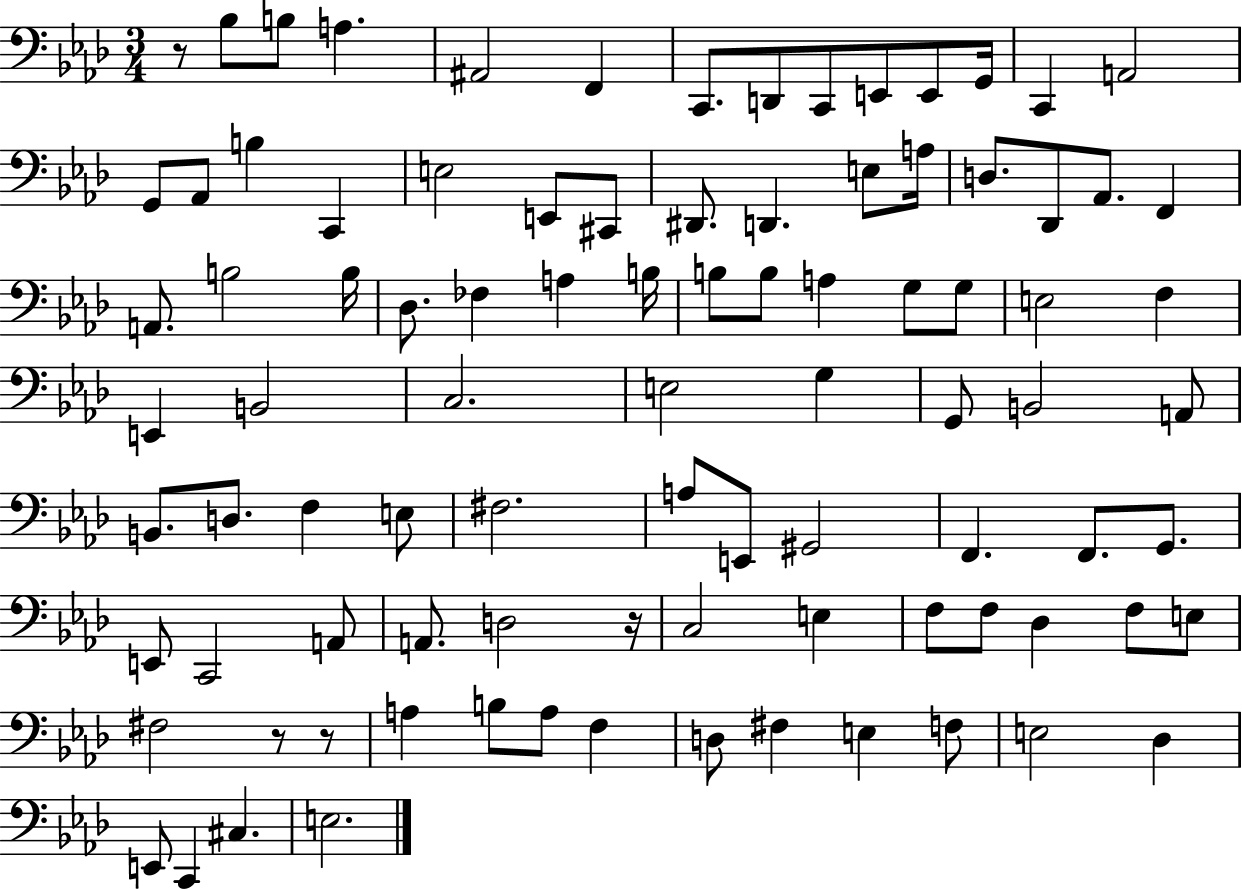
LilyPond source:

{
  \clef bass
  \numericTimeSignature
  \time 3/4
  \key aes \major
  r8 bes8 b8 a4. | ais,2 f,4 | c,8. d,8 c,8 e,8 e,8 g,16 | c,4 a,2 | \break g,8 aes,8 b4 c,4 | e2 e,8 cis,8 | dis,8. d,4. e8 a16 | d8. des,8 aes,8. f,4 | \break a,8. b2 b16 | des8. fes4 a4 b16 | b8 b8 a4 g8 g8 | e2 f4 | \break e,4 b,2 | c2. | e2 g4 | g,8 b,2 a,8 | \break b,8. d8. f4 e8 | fis2. | a8 e,8 gis,2 | f,4. f,8. g,8. | \break e,8 c,2 a,8 | a,8. d2 r16 | c2 e4 | f8 f8 des4 f8 e8 | \break fis2 r8 r8 | a4 b8 a8 f4 | d8 fis4 e4 f8 | e2 des4 | \break e,8 c,4 cis4. | e2. | \bar "|."
}